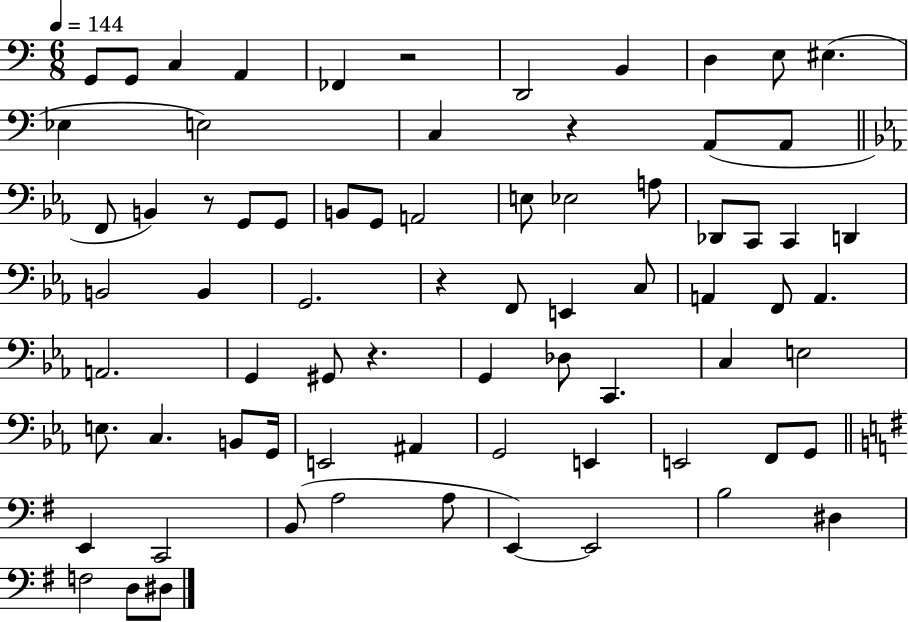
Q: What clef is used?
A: bass